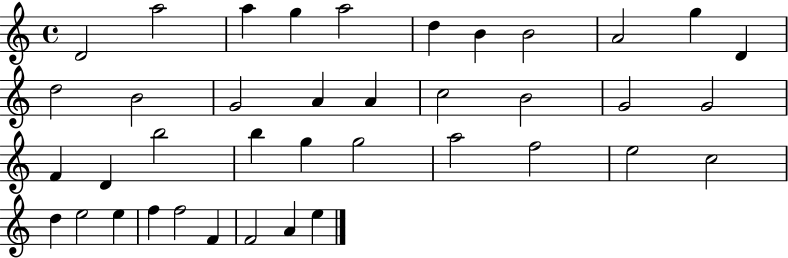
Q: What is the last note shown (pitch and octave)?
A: E5